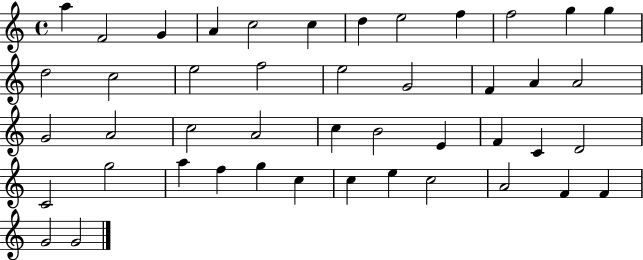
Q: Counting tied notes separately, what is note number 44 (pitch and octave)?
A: G4